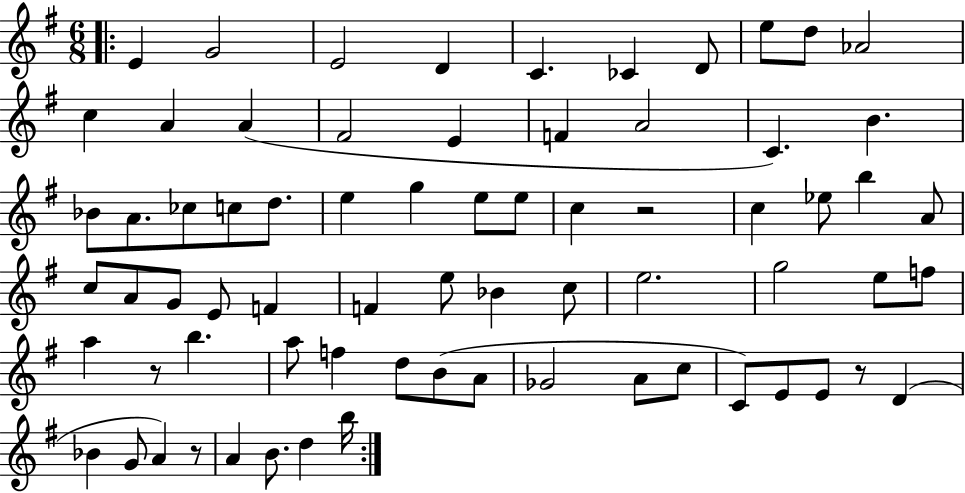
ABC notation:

X:1
T:
M:6/8
L:1/8
K:G
|: E2 G4 | E4 D2 | C3 _C2 D | e d _A4 |
c2 A2 (A2 | F4 E2 | =F2 A4 | C3) B3 |
_B A3/2 _c =c d3/2 | e2 g2 e e | c2 z4 | c2 _e b2 A |
c A G E =F2 | =F2 e _B2 c | e6 | g4 e =f |
a2 z b3 | a =f2 d (B A | _G4 A c | C) E E z (D2 |
_B2 G A2) z | A2 B3/2 d2 b/2 :|